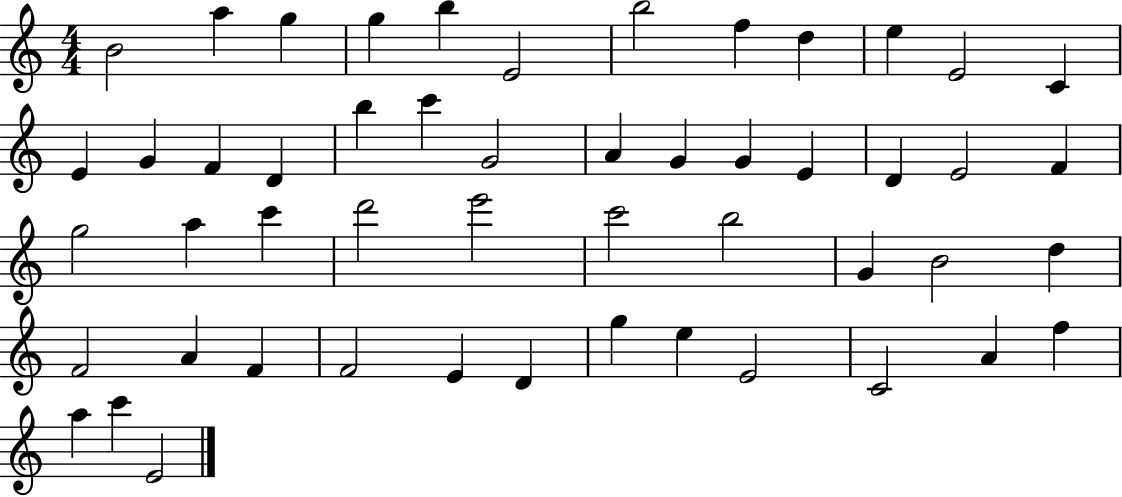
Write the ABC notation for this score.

X:1
T:
M:4/4
L:1/8
K:C
B4 a2 g2 | g2 b2 E4 | b4 f2 d2 | e2 E4 C2 |
E2 G2 F2 D2 | b2 c'2 G4 | A2 G2 G2 E2 | D2 E4 F2 |
g4 a2 c'2 | d'4 e'4 | c'4 b4 | G2 B4 d2 |
F4 A2 F2 | F4 E2 D2 | g2 e2 E4 | C4 A2 f2 |
a2 c'2 E4 |]